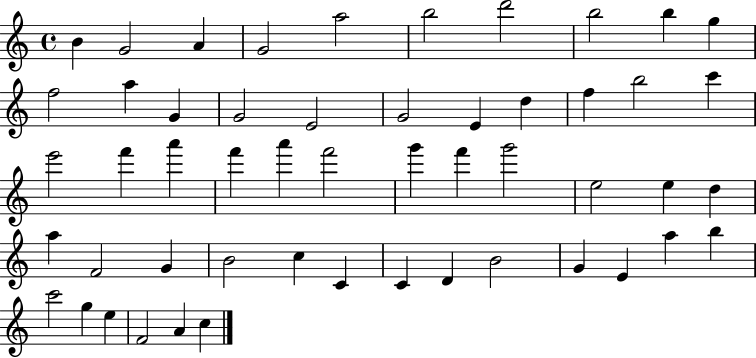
{
  \clef treble
  \time 4/4
  \defaultTimeSignature
  \key c \major
  b'4 g'2 a'4 | g'2 a''2 | b''2 d'''2 | b''2 b''4 g''4 | \break f''2 a''4 g'4 | g'2 e'2 | g'2 e'4 d''4 | f''4 b''2 c'''4 | \break e'''2 f'''4 a'''4 | f'''4 a'''4 f'''2 | g'''4 f'''4 g'''2 | e''2 e''4 d''4 | \break a''4 f'2 g'4 | b'2 c''4 c'4 | c'4 d'4 b'2 | g'4 e'4 a''4 b''4 | \break c'''2 g''4 e''4 | f'2 a'4 c''4 | \bar "|."
}